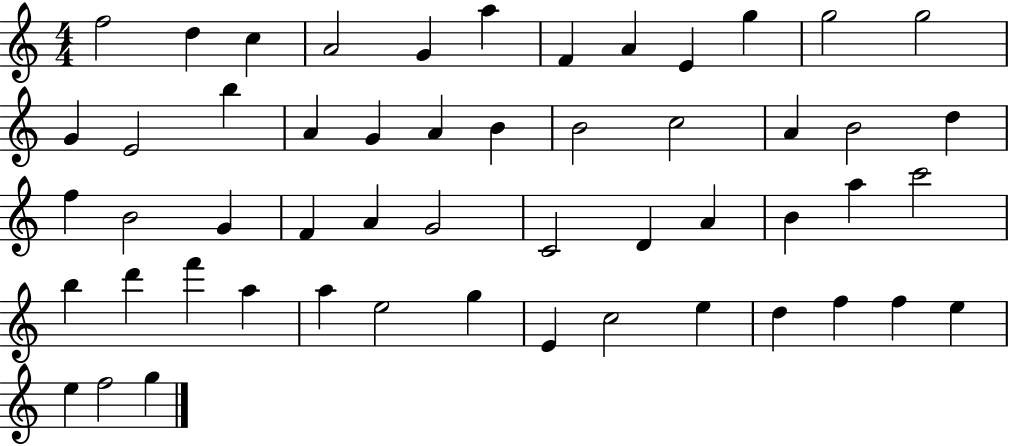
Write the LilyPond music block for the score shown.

{
  \clef treble
  \numericTimeSignature
  \time 4/4
  \key c \major
  f''2 d''4 c''4 | a'2 g'4 a''4 | f'4 a'4 e'4 g''4 | g''2 g''2 | \break g'4 e'2 b''4 | a'4 g'4 a'4 b'4 | b'2 c''2 | a'4 b'2 d''4 | \break f''4 b'2 g'4 | f'4 a'4 g'2 | c'2 d'4 a'4 | b'4 a''4 c'''2 | \break b''4 d'''4 f'''4 a''4 | a''4 e''2 g''4 | e'4 c''2 e''4 | d''4 f''4 f''4 e''4 | \break e''4 f''2 g''4 | \bar "|."
}